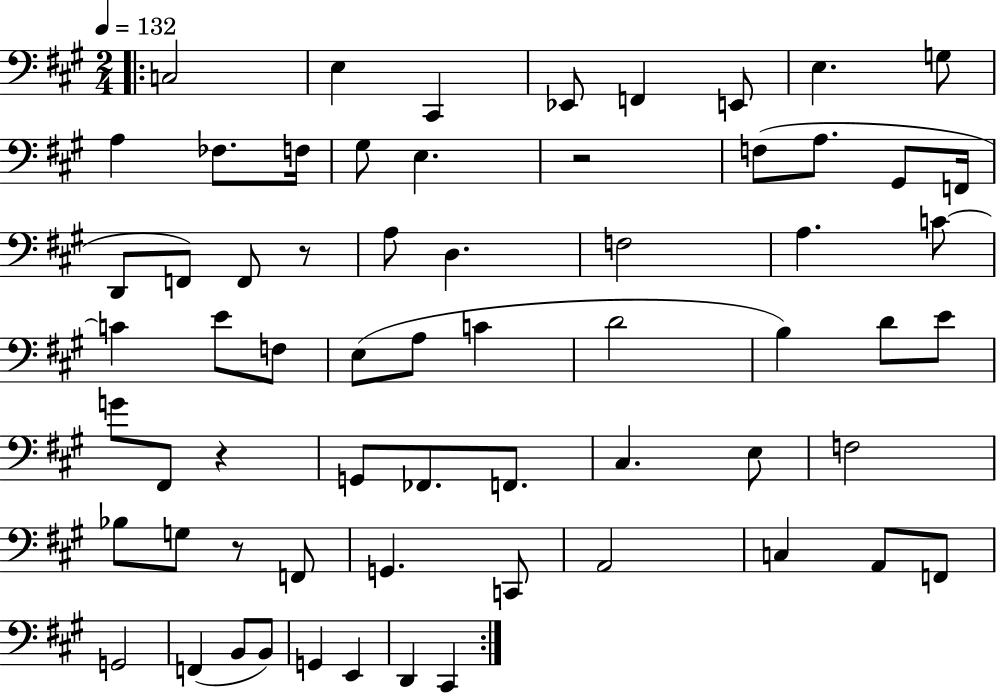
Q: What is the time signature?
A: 2/4